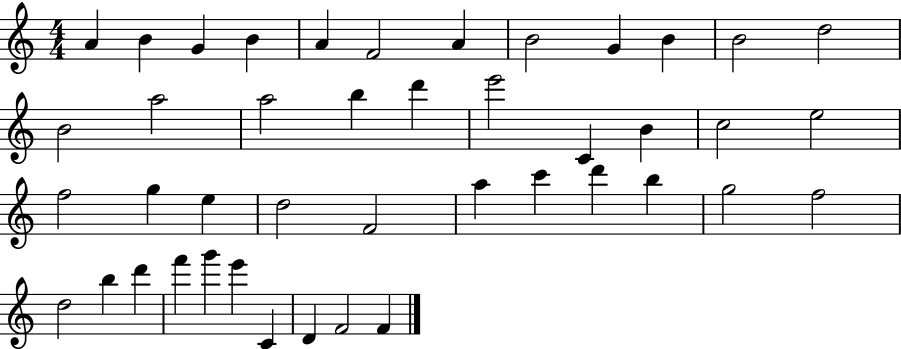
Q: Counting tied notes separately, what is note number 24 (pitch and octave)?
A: G5